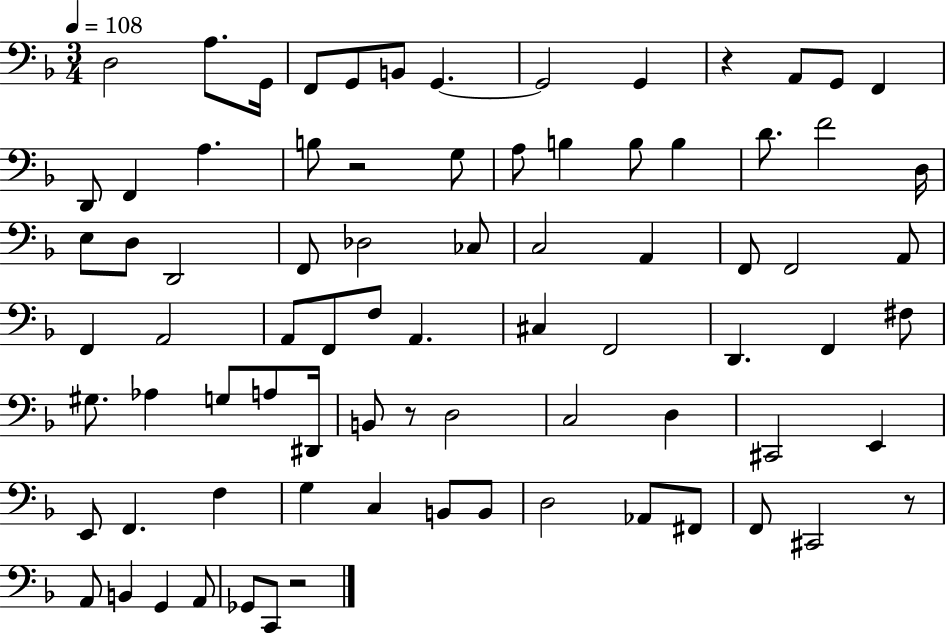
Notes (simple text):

D3/h A3/e. G2/s F2/e G2/e B2/e G2/q. G2/h G2/q R/q A2/e G2/e F2/q D2/e F2/q A3/q. B3/e R/h G3/e A3/e B3/q B3/e B3/q D4/e. F4/h D3/s E3/e D3/e D2/h F2/e Db3/h Cb3/e C3/h A2/q F2/e F2/h A2/e F2/q A2/h A2/e F2/e F3/e A2/q. C#3/q F2/h D2/q. F2/q F#3/e G#3/e. Ab3/q G3/e A3/e D#2/s B2/e R/e D3/h C3/h D3/q C#2/h E2/q E2/e F2/q. F3/q G3/q C3/q B2/e B2/e D3/h Ab2/e F#2/e F2/e C#2/h R/e A2/e B2/q G2/q A2/e Gb2/e C2/e R/h